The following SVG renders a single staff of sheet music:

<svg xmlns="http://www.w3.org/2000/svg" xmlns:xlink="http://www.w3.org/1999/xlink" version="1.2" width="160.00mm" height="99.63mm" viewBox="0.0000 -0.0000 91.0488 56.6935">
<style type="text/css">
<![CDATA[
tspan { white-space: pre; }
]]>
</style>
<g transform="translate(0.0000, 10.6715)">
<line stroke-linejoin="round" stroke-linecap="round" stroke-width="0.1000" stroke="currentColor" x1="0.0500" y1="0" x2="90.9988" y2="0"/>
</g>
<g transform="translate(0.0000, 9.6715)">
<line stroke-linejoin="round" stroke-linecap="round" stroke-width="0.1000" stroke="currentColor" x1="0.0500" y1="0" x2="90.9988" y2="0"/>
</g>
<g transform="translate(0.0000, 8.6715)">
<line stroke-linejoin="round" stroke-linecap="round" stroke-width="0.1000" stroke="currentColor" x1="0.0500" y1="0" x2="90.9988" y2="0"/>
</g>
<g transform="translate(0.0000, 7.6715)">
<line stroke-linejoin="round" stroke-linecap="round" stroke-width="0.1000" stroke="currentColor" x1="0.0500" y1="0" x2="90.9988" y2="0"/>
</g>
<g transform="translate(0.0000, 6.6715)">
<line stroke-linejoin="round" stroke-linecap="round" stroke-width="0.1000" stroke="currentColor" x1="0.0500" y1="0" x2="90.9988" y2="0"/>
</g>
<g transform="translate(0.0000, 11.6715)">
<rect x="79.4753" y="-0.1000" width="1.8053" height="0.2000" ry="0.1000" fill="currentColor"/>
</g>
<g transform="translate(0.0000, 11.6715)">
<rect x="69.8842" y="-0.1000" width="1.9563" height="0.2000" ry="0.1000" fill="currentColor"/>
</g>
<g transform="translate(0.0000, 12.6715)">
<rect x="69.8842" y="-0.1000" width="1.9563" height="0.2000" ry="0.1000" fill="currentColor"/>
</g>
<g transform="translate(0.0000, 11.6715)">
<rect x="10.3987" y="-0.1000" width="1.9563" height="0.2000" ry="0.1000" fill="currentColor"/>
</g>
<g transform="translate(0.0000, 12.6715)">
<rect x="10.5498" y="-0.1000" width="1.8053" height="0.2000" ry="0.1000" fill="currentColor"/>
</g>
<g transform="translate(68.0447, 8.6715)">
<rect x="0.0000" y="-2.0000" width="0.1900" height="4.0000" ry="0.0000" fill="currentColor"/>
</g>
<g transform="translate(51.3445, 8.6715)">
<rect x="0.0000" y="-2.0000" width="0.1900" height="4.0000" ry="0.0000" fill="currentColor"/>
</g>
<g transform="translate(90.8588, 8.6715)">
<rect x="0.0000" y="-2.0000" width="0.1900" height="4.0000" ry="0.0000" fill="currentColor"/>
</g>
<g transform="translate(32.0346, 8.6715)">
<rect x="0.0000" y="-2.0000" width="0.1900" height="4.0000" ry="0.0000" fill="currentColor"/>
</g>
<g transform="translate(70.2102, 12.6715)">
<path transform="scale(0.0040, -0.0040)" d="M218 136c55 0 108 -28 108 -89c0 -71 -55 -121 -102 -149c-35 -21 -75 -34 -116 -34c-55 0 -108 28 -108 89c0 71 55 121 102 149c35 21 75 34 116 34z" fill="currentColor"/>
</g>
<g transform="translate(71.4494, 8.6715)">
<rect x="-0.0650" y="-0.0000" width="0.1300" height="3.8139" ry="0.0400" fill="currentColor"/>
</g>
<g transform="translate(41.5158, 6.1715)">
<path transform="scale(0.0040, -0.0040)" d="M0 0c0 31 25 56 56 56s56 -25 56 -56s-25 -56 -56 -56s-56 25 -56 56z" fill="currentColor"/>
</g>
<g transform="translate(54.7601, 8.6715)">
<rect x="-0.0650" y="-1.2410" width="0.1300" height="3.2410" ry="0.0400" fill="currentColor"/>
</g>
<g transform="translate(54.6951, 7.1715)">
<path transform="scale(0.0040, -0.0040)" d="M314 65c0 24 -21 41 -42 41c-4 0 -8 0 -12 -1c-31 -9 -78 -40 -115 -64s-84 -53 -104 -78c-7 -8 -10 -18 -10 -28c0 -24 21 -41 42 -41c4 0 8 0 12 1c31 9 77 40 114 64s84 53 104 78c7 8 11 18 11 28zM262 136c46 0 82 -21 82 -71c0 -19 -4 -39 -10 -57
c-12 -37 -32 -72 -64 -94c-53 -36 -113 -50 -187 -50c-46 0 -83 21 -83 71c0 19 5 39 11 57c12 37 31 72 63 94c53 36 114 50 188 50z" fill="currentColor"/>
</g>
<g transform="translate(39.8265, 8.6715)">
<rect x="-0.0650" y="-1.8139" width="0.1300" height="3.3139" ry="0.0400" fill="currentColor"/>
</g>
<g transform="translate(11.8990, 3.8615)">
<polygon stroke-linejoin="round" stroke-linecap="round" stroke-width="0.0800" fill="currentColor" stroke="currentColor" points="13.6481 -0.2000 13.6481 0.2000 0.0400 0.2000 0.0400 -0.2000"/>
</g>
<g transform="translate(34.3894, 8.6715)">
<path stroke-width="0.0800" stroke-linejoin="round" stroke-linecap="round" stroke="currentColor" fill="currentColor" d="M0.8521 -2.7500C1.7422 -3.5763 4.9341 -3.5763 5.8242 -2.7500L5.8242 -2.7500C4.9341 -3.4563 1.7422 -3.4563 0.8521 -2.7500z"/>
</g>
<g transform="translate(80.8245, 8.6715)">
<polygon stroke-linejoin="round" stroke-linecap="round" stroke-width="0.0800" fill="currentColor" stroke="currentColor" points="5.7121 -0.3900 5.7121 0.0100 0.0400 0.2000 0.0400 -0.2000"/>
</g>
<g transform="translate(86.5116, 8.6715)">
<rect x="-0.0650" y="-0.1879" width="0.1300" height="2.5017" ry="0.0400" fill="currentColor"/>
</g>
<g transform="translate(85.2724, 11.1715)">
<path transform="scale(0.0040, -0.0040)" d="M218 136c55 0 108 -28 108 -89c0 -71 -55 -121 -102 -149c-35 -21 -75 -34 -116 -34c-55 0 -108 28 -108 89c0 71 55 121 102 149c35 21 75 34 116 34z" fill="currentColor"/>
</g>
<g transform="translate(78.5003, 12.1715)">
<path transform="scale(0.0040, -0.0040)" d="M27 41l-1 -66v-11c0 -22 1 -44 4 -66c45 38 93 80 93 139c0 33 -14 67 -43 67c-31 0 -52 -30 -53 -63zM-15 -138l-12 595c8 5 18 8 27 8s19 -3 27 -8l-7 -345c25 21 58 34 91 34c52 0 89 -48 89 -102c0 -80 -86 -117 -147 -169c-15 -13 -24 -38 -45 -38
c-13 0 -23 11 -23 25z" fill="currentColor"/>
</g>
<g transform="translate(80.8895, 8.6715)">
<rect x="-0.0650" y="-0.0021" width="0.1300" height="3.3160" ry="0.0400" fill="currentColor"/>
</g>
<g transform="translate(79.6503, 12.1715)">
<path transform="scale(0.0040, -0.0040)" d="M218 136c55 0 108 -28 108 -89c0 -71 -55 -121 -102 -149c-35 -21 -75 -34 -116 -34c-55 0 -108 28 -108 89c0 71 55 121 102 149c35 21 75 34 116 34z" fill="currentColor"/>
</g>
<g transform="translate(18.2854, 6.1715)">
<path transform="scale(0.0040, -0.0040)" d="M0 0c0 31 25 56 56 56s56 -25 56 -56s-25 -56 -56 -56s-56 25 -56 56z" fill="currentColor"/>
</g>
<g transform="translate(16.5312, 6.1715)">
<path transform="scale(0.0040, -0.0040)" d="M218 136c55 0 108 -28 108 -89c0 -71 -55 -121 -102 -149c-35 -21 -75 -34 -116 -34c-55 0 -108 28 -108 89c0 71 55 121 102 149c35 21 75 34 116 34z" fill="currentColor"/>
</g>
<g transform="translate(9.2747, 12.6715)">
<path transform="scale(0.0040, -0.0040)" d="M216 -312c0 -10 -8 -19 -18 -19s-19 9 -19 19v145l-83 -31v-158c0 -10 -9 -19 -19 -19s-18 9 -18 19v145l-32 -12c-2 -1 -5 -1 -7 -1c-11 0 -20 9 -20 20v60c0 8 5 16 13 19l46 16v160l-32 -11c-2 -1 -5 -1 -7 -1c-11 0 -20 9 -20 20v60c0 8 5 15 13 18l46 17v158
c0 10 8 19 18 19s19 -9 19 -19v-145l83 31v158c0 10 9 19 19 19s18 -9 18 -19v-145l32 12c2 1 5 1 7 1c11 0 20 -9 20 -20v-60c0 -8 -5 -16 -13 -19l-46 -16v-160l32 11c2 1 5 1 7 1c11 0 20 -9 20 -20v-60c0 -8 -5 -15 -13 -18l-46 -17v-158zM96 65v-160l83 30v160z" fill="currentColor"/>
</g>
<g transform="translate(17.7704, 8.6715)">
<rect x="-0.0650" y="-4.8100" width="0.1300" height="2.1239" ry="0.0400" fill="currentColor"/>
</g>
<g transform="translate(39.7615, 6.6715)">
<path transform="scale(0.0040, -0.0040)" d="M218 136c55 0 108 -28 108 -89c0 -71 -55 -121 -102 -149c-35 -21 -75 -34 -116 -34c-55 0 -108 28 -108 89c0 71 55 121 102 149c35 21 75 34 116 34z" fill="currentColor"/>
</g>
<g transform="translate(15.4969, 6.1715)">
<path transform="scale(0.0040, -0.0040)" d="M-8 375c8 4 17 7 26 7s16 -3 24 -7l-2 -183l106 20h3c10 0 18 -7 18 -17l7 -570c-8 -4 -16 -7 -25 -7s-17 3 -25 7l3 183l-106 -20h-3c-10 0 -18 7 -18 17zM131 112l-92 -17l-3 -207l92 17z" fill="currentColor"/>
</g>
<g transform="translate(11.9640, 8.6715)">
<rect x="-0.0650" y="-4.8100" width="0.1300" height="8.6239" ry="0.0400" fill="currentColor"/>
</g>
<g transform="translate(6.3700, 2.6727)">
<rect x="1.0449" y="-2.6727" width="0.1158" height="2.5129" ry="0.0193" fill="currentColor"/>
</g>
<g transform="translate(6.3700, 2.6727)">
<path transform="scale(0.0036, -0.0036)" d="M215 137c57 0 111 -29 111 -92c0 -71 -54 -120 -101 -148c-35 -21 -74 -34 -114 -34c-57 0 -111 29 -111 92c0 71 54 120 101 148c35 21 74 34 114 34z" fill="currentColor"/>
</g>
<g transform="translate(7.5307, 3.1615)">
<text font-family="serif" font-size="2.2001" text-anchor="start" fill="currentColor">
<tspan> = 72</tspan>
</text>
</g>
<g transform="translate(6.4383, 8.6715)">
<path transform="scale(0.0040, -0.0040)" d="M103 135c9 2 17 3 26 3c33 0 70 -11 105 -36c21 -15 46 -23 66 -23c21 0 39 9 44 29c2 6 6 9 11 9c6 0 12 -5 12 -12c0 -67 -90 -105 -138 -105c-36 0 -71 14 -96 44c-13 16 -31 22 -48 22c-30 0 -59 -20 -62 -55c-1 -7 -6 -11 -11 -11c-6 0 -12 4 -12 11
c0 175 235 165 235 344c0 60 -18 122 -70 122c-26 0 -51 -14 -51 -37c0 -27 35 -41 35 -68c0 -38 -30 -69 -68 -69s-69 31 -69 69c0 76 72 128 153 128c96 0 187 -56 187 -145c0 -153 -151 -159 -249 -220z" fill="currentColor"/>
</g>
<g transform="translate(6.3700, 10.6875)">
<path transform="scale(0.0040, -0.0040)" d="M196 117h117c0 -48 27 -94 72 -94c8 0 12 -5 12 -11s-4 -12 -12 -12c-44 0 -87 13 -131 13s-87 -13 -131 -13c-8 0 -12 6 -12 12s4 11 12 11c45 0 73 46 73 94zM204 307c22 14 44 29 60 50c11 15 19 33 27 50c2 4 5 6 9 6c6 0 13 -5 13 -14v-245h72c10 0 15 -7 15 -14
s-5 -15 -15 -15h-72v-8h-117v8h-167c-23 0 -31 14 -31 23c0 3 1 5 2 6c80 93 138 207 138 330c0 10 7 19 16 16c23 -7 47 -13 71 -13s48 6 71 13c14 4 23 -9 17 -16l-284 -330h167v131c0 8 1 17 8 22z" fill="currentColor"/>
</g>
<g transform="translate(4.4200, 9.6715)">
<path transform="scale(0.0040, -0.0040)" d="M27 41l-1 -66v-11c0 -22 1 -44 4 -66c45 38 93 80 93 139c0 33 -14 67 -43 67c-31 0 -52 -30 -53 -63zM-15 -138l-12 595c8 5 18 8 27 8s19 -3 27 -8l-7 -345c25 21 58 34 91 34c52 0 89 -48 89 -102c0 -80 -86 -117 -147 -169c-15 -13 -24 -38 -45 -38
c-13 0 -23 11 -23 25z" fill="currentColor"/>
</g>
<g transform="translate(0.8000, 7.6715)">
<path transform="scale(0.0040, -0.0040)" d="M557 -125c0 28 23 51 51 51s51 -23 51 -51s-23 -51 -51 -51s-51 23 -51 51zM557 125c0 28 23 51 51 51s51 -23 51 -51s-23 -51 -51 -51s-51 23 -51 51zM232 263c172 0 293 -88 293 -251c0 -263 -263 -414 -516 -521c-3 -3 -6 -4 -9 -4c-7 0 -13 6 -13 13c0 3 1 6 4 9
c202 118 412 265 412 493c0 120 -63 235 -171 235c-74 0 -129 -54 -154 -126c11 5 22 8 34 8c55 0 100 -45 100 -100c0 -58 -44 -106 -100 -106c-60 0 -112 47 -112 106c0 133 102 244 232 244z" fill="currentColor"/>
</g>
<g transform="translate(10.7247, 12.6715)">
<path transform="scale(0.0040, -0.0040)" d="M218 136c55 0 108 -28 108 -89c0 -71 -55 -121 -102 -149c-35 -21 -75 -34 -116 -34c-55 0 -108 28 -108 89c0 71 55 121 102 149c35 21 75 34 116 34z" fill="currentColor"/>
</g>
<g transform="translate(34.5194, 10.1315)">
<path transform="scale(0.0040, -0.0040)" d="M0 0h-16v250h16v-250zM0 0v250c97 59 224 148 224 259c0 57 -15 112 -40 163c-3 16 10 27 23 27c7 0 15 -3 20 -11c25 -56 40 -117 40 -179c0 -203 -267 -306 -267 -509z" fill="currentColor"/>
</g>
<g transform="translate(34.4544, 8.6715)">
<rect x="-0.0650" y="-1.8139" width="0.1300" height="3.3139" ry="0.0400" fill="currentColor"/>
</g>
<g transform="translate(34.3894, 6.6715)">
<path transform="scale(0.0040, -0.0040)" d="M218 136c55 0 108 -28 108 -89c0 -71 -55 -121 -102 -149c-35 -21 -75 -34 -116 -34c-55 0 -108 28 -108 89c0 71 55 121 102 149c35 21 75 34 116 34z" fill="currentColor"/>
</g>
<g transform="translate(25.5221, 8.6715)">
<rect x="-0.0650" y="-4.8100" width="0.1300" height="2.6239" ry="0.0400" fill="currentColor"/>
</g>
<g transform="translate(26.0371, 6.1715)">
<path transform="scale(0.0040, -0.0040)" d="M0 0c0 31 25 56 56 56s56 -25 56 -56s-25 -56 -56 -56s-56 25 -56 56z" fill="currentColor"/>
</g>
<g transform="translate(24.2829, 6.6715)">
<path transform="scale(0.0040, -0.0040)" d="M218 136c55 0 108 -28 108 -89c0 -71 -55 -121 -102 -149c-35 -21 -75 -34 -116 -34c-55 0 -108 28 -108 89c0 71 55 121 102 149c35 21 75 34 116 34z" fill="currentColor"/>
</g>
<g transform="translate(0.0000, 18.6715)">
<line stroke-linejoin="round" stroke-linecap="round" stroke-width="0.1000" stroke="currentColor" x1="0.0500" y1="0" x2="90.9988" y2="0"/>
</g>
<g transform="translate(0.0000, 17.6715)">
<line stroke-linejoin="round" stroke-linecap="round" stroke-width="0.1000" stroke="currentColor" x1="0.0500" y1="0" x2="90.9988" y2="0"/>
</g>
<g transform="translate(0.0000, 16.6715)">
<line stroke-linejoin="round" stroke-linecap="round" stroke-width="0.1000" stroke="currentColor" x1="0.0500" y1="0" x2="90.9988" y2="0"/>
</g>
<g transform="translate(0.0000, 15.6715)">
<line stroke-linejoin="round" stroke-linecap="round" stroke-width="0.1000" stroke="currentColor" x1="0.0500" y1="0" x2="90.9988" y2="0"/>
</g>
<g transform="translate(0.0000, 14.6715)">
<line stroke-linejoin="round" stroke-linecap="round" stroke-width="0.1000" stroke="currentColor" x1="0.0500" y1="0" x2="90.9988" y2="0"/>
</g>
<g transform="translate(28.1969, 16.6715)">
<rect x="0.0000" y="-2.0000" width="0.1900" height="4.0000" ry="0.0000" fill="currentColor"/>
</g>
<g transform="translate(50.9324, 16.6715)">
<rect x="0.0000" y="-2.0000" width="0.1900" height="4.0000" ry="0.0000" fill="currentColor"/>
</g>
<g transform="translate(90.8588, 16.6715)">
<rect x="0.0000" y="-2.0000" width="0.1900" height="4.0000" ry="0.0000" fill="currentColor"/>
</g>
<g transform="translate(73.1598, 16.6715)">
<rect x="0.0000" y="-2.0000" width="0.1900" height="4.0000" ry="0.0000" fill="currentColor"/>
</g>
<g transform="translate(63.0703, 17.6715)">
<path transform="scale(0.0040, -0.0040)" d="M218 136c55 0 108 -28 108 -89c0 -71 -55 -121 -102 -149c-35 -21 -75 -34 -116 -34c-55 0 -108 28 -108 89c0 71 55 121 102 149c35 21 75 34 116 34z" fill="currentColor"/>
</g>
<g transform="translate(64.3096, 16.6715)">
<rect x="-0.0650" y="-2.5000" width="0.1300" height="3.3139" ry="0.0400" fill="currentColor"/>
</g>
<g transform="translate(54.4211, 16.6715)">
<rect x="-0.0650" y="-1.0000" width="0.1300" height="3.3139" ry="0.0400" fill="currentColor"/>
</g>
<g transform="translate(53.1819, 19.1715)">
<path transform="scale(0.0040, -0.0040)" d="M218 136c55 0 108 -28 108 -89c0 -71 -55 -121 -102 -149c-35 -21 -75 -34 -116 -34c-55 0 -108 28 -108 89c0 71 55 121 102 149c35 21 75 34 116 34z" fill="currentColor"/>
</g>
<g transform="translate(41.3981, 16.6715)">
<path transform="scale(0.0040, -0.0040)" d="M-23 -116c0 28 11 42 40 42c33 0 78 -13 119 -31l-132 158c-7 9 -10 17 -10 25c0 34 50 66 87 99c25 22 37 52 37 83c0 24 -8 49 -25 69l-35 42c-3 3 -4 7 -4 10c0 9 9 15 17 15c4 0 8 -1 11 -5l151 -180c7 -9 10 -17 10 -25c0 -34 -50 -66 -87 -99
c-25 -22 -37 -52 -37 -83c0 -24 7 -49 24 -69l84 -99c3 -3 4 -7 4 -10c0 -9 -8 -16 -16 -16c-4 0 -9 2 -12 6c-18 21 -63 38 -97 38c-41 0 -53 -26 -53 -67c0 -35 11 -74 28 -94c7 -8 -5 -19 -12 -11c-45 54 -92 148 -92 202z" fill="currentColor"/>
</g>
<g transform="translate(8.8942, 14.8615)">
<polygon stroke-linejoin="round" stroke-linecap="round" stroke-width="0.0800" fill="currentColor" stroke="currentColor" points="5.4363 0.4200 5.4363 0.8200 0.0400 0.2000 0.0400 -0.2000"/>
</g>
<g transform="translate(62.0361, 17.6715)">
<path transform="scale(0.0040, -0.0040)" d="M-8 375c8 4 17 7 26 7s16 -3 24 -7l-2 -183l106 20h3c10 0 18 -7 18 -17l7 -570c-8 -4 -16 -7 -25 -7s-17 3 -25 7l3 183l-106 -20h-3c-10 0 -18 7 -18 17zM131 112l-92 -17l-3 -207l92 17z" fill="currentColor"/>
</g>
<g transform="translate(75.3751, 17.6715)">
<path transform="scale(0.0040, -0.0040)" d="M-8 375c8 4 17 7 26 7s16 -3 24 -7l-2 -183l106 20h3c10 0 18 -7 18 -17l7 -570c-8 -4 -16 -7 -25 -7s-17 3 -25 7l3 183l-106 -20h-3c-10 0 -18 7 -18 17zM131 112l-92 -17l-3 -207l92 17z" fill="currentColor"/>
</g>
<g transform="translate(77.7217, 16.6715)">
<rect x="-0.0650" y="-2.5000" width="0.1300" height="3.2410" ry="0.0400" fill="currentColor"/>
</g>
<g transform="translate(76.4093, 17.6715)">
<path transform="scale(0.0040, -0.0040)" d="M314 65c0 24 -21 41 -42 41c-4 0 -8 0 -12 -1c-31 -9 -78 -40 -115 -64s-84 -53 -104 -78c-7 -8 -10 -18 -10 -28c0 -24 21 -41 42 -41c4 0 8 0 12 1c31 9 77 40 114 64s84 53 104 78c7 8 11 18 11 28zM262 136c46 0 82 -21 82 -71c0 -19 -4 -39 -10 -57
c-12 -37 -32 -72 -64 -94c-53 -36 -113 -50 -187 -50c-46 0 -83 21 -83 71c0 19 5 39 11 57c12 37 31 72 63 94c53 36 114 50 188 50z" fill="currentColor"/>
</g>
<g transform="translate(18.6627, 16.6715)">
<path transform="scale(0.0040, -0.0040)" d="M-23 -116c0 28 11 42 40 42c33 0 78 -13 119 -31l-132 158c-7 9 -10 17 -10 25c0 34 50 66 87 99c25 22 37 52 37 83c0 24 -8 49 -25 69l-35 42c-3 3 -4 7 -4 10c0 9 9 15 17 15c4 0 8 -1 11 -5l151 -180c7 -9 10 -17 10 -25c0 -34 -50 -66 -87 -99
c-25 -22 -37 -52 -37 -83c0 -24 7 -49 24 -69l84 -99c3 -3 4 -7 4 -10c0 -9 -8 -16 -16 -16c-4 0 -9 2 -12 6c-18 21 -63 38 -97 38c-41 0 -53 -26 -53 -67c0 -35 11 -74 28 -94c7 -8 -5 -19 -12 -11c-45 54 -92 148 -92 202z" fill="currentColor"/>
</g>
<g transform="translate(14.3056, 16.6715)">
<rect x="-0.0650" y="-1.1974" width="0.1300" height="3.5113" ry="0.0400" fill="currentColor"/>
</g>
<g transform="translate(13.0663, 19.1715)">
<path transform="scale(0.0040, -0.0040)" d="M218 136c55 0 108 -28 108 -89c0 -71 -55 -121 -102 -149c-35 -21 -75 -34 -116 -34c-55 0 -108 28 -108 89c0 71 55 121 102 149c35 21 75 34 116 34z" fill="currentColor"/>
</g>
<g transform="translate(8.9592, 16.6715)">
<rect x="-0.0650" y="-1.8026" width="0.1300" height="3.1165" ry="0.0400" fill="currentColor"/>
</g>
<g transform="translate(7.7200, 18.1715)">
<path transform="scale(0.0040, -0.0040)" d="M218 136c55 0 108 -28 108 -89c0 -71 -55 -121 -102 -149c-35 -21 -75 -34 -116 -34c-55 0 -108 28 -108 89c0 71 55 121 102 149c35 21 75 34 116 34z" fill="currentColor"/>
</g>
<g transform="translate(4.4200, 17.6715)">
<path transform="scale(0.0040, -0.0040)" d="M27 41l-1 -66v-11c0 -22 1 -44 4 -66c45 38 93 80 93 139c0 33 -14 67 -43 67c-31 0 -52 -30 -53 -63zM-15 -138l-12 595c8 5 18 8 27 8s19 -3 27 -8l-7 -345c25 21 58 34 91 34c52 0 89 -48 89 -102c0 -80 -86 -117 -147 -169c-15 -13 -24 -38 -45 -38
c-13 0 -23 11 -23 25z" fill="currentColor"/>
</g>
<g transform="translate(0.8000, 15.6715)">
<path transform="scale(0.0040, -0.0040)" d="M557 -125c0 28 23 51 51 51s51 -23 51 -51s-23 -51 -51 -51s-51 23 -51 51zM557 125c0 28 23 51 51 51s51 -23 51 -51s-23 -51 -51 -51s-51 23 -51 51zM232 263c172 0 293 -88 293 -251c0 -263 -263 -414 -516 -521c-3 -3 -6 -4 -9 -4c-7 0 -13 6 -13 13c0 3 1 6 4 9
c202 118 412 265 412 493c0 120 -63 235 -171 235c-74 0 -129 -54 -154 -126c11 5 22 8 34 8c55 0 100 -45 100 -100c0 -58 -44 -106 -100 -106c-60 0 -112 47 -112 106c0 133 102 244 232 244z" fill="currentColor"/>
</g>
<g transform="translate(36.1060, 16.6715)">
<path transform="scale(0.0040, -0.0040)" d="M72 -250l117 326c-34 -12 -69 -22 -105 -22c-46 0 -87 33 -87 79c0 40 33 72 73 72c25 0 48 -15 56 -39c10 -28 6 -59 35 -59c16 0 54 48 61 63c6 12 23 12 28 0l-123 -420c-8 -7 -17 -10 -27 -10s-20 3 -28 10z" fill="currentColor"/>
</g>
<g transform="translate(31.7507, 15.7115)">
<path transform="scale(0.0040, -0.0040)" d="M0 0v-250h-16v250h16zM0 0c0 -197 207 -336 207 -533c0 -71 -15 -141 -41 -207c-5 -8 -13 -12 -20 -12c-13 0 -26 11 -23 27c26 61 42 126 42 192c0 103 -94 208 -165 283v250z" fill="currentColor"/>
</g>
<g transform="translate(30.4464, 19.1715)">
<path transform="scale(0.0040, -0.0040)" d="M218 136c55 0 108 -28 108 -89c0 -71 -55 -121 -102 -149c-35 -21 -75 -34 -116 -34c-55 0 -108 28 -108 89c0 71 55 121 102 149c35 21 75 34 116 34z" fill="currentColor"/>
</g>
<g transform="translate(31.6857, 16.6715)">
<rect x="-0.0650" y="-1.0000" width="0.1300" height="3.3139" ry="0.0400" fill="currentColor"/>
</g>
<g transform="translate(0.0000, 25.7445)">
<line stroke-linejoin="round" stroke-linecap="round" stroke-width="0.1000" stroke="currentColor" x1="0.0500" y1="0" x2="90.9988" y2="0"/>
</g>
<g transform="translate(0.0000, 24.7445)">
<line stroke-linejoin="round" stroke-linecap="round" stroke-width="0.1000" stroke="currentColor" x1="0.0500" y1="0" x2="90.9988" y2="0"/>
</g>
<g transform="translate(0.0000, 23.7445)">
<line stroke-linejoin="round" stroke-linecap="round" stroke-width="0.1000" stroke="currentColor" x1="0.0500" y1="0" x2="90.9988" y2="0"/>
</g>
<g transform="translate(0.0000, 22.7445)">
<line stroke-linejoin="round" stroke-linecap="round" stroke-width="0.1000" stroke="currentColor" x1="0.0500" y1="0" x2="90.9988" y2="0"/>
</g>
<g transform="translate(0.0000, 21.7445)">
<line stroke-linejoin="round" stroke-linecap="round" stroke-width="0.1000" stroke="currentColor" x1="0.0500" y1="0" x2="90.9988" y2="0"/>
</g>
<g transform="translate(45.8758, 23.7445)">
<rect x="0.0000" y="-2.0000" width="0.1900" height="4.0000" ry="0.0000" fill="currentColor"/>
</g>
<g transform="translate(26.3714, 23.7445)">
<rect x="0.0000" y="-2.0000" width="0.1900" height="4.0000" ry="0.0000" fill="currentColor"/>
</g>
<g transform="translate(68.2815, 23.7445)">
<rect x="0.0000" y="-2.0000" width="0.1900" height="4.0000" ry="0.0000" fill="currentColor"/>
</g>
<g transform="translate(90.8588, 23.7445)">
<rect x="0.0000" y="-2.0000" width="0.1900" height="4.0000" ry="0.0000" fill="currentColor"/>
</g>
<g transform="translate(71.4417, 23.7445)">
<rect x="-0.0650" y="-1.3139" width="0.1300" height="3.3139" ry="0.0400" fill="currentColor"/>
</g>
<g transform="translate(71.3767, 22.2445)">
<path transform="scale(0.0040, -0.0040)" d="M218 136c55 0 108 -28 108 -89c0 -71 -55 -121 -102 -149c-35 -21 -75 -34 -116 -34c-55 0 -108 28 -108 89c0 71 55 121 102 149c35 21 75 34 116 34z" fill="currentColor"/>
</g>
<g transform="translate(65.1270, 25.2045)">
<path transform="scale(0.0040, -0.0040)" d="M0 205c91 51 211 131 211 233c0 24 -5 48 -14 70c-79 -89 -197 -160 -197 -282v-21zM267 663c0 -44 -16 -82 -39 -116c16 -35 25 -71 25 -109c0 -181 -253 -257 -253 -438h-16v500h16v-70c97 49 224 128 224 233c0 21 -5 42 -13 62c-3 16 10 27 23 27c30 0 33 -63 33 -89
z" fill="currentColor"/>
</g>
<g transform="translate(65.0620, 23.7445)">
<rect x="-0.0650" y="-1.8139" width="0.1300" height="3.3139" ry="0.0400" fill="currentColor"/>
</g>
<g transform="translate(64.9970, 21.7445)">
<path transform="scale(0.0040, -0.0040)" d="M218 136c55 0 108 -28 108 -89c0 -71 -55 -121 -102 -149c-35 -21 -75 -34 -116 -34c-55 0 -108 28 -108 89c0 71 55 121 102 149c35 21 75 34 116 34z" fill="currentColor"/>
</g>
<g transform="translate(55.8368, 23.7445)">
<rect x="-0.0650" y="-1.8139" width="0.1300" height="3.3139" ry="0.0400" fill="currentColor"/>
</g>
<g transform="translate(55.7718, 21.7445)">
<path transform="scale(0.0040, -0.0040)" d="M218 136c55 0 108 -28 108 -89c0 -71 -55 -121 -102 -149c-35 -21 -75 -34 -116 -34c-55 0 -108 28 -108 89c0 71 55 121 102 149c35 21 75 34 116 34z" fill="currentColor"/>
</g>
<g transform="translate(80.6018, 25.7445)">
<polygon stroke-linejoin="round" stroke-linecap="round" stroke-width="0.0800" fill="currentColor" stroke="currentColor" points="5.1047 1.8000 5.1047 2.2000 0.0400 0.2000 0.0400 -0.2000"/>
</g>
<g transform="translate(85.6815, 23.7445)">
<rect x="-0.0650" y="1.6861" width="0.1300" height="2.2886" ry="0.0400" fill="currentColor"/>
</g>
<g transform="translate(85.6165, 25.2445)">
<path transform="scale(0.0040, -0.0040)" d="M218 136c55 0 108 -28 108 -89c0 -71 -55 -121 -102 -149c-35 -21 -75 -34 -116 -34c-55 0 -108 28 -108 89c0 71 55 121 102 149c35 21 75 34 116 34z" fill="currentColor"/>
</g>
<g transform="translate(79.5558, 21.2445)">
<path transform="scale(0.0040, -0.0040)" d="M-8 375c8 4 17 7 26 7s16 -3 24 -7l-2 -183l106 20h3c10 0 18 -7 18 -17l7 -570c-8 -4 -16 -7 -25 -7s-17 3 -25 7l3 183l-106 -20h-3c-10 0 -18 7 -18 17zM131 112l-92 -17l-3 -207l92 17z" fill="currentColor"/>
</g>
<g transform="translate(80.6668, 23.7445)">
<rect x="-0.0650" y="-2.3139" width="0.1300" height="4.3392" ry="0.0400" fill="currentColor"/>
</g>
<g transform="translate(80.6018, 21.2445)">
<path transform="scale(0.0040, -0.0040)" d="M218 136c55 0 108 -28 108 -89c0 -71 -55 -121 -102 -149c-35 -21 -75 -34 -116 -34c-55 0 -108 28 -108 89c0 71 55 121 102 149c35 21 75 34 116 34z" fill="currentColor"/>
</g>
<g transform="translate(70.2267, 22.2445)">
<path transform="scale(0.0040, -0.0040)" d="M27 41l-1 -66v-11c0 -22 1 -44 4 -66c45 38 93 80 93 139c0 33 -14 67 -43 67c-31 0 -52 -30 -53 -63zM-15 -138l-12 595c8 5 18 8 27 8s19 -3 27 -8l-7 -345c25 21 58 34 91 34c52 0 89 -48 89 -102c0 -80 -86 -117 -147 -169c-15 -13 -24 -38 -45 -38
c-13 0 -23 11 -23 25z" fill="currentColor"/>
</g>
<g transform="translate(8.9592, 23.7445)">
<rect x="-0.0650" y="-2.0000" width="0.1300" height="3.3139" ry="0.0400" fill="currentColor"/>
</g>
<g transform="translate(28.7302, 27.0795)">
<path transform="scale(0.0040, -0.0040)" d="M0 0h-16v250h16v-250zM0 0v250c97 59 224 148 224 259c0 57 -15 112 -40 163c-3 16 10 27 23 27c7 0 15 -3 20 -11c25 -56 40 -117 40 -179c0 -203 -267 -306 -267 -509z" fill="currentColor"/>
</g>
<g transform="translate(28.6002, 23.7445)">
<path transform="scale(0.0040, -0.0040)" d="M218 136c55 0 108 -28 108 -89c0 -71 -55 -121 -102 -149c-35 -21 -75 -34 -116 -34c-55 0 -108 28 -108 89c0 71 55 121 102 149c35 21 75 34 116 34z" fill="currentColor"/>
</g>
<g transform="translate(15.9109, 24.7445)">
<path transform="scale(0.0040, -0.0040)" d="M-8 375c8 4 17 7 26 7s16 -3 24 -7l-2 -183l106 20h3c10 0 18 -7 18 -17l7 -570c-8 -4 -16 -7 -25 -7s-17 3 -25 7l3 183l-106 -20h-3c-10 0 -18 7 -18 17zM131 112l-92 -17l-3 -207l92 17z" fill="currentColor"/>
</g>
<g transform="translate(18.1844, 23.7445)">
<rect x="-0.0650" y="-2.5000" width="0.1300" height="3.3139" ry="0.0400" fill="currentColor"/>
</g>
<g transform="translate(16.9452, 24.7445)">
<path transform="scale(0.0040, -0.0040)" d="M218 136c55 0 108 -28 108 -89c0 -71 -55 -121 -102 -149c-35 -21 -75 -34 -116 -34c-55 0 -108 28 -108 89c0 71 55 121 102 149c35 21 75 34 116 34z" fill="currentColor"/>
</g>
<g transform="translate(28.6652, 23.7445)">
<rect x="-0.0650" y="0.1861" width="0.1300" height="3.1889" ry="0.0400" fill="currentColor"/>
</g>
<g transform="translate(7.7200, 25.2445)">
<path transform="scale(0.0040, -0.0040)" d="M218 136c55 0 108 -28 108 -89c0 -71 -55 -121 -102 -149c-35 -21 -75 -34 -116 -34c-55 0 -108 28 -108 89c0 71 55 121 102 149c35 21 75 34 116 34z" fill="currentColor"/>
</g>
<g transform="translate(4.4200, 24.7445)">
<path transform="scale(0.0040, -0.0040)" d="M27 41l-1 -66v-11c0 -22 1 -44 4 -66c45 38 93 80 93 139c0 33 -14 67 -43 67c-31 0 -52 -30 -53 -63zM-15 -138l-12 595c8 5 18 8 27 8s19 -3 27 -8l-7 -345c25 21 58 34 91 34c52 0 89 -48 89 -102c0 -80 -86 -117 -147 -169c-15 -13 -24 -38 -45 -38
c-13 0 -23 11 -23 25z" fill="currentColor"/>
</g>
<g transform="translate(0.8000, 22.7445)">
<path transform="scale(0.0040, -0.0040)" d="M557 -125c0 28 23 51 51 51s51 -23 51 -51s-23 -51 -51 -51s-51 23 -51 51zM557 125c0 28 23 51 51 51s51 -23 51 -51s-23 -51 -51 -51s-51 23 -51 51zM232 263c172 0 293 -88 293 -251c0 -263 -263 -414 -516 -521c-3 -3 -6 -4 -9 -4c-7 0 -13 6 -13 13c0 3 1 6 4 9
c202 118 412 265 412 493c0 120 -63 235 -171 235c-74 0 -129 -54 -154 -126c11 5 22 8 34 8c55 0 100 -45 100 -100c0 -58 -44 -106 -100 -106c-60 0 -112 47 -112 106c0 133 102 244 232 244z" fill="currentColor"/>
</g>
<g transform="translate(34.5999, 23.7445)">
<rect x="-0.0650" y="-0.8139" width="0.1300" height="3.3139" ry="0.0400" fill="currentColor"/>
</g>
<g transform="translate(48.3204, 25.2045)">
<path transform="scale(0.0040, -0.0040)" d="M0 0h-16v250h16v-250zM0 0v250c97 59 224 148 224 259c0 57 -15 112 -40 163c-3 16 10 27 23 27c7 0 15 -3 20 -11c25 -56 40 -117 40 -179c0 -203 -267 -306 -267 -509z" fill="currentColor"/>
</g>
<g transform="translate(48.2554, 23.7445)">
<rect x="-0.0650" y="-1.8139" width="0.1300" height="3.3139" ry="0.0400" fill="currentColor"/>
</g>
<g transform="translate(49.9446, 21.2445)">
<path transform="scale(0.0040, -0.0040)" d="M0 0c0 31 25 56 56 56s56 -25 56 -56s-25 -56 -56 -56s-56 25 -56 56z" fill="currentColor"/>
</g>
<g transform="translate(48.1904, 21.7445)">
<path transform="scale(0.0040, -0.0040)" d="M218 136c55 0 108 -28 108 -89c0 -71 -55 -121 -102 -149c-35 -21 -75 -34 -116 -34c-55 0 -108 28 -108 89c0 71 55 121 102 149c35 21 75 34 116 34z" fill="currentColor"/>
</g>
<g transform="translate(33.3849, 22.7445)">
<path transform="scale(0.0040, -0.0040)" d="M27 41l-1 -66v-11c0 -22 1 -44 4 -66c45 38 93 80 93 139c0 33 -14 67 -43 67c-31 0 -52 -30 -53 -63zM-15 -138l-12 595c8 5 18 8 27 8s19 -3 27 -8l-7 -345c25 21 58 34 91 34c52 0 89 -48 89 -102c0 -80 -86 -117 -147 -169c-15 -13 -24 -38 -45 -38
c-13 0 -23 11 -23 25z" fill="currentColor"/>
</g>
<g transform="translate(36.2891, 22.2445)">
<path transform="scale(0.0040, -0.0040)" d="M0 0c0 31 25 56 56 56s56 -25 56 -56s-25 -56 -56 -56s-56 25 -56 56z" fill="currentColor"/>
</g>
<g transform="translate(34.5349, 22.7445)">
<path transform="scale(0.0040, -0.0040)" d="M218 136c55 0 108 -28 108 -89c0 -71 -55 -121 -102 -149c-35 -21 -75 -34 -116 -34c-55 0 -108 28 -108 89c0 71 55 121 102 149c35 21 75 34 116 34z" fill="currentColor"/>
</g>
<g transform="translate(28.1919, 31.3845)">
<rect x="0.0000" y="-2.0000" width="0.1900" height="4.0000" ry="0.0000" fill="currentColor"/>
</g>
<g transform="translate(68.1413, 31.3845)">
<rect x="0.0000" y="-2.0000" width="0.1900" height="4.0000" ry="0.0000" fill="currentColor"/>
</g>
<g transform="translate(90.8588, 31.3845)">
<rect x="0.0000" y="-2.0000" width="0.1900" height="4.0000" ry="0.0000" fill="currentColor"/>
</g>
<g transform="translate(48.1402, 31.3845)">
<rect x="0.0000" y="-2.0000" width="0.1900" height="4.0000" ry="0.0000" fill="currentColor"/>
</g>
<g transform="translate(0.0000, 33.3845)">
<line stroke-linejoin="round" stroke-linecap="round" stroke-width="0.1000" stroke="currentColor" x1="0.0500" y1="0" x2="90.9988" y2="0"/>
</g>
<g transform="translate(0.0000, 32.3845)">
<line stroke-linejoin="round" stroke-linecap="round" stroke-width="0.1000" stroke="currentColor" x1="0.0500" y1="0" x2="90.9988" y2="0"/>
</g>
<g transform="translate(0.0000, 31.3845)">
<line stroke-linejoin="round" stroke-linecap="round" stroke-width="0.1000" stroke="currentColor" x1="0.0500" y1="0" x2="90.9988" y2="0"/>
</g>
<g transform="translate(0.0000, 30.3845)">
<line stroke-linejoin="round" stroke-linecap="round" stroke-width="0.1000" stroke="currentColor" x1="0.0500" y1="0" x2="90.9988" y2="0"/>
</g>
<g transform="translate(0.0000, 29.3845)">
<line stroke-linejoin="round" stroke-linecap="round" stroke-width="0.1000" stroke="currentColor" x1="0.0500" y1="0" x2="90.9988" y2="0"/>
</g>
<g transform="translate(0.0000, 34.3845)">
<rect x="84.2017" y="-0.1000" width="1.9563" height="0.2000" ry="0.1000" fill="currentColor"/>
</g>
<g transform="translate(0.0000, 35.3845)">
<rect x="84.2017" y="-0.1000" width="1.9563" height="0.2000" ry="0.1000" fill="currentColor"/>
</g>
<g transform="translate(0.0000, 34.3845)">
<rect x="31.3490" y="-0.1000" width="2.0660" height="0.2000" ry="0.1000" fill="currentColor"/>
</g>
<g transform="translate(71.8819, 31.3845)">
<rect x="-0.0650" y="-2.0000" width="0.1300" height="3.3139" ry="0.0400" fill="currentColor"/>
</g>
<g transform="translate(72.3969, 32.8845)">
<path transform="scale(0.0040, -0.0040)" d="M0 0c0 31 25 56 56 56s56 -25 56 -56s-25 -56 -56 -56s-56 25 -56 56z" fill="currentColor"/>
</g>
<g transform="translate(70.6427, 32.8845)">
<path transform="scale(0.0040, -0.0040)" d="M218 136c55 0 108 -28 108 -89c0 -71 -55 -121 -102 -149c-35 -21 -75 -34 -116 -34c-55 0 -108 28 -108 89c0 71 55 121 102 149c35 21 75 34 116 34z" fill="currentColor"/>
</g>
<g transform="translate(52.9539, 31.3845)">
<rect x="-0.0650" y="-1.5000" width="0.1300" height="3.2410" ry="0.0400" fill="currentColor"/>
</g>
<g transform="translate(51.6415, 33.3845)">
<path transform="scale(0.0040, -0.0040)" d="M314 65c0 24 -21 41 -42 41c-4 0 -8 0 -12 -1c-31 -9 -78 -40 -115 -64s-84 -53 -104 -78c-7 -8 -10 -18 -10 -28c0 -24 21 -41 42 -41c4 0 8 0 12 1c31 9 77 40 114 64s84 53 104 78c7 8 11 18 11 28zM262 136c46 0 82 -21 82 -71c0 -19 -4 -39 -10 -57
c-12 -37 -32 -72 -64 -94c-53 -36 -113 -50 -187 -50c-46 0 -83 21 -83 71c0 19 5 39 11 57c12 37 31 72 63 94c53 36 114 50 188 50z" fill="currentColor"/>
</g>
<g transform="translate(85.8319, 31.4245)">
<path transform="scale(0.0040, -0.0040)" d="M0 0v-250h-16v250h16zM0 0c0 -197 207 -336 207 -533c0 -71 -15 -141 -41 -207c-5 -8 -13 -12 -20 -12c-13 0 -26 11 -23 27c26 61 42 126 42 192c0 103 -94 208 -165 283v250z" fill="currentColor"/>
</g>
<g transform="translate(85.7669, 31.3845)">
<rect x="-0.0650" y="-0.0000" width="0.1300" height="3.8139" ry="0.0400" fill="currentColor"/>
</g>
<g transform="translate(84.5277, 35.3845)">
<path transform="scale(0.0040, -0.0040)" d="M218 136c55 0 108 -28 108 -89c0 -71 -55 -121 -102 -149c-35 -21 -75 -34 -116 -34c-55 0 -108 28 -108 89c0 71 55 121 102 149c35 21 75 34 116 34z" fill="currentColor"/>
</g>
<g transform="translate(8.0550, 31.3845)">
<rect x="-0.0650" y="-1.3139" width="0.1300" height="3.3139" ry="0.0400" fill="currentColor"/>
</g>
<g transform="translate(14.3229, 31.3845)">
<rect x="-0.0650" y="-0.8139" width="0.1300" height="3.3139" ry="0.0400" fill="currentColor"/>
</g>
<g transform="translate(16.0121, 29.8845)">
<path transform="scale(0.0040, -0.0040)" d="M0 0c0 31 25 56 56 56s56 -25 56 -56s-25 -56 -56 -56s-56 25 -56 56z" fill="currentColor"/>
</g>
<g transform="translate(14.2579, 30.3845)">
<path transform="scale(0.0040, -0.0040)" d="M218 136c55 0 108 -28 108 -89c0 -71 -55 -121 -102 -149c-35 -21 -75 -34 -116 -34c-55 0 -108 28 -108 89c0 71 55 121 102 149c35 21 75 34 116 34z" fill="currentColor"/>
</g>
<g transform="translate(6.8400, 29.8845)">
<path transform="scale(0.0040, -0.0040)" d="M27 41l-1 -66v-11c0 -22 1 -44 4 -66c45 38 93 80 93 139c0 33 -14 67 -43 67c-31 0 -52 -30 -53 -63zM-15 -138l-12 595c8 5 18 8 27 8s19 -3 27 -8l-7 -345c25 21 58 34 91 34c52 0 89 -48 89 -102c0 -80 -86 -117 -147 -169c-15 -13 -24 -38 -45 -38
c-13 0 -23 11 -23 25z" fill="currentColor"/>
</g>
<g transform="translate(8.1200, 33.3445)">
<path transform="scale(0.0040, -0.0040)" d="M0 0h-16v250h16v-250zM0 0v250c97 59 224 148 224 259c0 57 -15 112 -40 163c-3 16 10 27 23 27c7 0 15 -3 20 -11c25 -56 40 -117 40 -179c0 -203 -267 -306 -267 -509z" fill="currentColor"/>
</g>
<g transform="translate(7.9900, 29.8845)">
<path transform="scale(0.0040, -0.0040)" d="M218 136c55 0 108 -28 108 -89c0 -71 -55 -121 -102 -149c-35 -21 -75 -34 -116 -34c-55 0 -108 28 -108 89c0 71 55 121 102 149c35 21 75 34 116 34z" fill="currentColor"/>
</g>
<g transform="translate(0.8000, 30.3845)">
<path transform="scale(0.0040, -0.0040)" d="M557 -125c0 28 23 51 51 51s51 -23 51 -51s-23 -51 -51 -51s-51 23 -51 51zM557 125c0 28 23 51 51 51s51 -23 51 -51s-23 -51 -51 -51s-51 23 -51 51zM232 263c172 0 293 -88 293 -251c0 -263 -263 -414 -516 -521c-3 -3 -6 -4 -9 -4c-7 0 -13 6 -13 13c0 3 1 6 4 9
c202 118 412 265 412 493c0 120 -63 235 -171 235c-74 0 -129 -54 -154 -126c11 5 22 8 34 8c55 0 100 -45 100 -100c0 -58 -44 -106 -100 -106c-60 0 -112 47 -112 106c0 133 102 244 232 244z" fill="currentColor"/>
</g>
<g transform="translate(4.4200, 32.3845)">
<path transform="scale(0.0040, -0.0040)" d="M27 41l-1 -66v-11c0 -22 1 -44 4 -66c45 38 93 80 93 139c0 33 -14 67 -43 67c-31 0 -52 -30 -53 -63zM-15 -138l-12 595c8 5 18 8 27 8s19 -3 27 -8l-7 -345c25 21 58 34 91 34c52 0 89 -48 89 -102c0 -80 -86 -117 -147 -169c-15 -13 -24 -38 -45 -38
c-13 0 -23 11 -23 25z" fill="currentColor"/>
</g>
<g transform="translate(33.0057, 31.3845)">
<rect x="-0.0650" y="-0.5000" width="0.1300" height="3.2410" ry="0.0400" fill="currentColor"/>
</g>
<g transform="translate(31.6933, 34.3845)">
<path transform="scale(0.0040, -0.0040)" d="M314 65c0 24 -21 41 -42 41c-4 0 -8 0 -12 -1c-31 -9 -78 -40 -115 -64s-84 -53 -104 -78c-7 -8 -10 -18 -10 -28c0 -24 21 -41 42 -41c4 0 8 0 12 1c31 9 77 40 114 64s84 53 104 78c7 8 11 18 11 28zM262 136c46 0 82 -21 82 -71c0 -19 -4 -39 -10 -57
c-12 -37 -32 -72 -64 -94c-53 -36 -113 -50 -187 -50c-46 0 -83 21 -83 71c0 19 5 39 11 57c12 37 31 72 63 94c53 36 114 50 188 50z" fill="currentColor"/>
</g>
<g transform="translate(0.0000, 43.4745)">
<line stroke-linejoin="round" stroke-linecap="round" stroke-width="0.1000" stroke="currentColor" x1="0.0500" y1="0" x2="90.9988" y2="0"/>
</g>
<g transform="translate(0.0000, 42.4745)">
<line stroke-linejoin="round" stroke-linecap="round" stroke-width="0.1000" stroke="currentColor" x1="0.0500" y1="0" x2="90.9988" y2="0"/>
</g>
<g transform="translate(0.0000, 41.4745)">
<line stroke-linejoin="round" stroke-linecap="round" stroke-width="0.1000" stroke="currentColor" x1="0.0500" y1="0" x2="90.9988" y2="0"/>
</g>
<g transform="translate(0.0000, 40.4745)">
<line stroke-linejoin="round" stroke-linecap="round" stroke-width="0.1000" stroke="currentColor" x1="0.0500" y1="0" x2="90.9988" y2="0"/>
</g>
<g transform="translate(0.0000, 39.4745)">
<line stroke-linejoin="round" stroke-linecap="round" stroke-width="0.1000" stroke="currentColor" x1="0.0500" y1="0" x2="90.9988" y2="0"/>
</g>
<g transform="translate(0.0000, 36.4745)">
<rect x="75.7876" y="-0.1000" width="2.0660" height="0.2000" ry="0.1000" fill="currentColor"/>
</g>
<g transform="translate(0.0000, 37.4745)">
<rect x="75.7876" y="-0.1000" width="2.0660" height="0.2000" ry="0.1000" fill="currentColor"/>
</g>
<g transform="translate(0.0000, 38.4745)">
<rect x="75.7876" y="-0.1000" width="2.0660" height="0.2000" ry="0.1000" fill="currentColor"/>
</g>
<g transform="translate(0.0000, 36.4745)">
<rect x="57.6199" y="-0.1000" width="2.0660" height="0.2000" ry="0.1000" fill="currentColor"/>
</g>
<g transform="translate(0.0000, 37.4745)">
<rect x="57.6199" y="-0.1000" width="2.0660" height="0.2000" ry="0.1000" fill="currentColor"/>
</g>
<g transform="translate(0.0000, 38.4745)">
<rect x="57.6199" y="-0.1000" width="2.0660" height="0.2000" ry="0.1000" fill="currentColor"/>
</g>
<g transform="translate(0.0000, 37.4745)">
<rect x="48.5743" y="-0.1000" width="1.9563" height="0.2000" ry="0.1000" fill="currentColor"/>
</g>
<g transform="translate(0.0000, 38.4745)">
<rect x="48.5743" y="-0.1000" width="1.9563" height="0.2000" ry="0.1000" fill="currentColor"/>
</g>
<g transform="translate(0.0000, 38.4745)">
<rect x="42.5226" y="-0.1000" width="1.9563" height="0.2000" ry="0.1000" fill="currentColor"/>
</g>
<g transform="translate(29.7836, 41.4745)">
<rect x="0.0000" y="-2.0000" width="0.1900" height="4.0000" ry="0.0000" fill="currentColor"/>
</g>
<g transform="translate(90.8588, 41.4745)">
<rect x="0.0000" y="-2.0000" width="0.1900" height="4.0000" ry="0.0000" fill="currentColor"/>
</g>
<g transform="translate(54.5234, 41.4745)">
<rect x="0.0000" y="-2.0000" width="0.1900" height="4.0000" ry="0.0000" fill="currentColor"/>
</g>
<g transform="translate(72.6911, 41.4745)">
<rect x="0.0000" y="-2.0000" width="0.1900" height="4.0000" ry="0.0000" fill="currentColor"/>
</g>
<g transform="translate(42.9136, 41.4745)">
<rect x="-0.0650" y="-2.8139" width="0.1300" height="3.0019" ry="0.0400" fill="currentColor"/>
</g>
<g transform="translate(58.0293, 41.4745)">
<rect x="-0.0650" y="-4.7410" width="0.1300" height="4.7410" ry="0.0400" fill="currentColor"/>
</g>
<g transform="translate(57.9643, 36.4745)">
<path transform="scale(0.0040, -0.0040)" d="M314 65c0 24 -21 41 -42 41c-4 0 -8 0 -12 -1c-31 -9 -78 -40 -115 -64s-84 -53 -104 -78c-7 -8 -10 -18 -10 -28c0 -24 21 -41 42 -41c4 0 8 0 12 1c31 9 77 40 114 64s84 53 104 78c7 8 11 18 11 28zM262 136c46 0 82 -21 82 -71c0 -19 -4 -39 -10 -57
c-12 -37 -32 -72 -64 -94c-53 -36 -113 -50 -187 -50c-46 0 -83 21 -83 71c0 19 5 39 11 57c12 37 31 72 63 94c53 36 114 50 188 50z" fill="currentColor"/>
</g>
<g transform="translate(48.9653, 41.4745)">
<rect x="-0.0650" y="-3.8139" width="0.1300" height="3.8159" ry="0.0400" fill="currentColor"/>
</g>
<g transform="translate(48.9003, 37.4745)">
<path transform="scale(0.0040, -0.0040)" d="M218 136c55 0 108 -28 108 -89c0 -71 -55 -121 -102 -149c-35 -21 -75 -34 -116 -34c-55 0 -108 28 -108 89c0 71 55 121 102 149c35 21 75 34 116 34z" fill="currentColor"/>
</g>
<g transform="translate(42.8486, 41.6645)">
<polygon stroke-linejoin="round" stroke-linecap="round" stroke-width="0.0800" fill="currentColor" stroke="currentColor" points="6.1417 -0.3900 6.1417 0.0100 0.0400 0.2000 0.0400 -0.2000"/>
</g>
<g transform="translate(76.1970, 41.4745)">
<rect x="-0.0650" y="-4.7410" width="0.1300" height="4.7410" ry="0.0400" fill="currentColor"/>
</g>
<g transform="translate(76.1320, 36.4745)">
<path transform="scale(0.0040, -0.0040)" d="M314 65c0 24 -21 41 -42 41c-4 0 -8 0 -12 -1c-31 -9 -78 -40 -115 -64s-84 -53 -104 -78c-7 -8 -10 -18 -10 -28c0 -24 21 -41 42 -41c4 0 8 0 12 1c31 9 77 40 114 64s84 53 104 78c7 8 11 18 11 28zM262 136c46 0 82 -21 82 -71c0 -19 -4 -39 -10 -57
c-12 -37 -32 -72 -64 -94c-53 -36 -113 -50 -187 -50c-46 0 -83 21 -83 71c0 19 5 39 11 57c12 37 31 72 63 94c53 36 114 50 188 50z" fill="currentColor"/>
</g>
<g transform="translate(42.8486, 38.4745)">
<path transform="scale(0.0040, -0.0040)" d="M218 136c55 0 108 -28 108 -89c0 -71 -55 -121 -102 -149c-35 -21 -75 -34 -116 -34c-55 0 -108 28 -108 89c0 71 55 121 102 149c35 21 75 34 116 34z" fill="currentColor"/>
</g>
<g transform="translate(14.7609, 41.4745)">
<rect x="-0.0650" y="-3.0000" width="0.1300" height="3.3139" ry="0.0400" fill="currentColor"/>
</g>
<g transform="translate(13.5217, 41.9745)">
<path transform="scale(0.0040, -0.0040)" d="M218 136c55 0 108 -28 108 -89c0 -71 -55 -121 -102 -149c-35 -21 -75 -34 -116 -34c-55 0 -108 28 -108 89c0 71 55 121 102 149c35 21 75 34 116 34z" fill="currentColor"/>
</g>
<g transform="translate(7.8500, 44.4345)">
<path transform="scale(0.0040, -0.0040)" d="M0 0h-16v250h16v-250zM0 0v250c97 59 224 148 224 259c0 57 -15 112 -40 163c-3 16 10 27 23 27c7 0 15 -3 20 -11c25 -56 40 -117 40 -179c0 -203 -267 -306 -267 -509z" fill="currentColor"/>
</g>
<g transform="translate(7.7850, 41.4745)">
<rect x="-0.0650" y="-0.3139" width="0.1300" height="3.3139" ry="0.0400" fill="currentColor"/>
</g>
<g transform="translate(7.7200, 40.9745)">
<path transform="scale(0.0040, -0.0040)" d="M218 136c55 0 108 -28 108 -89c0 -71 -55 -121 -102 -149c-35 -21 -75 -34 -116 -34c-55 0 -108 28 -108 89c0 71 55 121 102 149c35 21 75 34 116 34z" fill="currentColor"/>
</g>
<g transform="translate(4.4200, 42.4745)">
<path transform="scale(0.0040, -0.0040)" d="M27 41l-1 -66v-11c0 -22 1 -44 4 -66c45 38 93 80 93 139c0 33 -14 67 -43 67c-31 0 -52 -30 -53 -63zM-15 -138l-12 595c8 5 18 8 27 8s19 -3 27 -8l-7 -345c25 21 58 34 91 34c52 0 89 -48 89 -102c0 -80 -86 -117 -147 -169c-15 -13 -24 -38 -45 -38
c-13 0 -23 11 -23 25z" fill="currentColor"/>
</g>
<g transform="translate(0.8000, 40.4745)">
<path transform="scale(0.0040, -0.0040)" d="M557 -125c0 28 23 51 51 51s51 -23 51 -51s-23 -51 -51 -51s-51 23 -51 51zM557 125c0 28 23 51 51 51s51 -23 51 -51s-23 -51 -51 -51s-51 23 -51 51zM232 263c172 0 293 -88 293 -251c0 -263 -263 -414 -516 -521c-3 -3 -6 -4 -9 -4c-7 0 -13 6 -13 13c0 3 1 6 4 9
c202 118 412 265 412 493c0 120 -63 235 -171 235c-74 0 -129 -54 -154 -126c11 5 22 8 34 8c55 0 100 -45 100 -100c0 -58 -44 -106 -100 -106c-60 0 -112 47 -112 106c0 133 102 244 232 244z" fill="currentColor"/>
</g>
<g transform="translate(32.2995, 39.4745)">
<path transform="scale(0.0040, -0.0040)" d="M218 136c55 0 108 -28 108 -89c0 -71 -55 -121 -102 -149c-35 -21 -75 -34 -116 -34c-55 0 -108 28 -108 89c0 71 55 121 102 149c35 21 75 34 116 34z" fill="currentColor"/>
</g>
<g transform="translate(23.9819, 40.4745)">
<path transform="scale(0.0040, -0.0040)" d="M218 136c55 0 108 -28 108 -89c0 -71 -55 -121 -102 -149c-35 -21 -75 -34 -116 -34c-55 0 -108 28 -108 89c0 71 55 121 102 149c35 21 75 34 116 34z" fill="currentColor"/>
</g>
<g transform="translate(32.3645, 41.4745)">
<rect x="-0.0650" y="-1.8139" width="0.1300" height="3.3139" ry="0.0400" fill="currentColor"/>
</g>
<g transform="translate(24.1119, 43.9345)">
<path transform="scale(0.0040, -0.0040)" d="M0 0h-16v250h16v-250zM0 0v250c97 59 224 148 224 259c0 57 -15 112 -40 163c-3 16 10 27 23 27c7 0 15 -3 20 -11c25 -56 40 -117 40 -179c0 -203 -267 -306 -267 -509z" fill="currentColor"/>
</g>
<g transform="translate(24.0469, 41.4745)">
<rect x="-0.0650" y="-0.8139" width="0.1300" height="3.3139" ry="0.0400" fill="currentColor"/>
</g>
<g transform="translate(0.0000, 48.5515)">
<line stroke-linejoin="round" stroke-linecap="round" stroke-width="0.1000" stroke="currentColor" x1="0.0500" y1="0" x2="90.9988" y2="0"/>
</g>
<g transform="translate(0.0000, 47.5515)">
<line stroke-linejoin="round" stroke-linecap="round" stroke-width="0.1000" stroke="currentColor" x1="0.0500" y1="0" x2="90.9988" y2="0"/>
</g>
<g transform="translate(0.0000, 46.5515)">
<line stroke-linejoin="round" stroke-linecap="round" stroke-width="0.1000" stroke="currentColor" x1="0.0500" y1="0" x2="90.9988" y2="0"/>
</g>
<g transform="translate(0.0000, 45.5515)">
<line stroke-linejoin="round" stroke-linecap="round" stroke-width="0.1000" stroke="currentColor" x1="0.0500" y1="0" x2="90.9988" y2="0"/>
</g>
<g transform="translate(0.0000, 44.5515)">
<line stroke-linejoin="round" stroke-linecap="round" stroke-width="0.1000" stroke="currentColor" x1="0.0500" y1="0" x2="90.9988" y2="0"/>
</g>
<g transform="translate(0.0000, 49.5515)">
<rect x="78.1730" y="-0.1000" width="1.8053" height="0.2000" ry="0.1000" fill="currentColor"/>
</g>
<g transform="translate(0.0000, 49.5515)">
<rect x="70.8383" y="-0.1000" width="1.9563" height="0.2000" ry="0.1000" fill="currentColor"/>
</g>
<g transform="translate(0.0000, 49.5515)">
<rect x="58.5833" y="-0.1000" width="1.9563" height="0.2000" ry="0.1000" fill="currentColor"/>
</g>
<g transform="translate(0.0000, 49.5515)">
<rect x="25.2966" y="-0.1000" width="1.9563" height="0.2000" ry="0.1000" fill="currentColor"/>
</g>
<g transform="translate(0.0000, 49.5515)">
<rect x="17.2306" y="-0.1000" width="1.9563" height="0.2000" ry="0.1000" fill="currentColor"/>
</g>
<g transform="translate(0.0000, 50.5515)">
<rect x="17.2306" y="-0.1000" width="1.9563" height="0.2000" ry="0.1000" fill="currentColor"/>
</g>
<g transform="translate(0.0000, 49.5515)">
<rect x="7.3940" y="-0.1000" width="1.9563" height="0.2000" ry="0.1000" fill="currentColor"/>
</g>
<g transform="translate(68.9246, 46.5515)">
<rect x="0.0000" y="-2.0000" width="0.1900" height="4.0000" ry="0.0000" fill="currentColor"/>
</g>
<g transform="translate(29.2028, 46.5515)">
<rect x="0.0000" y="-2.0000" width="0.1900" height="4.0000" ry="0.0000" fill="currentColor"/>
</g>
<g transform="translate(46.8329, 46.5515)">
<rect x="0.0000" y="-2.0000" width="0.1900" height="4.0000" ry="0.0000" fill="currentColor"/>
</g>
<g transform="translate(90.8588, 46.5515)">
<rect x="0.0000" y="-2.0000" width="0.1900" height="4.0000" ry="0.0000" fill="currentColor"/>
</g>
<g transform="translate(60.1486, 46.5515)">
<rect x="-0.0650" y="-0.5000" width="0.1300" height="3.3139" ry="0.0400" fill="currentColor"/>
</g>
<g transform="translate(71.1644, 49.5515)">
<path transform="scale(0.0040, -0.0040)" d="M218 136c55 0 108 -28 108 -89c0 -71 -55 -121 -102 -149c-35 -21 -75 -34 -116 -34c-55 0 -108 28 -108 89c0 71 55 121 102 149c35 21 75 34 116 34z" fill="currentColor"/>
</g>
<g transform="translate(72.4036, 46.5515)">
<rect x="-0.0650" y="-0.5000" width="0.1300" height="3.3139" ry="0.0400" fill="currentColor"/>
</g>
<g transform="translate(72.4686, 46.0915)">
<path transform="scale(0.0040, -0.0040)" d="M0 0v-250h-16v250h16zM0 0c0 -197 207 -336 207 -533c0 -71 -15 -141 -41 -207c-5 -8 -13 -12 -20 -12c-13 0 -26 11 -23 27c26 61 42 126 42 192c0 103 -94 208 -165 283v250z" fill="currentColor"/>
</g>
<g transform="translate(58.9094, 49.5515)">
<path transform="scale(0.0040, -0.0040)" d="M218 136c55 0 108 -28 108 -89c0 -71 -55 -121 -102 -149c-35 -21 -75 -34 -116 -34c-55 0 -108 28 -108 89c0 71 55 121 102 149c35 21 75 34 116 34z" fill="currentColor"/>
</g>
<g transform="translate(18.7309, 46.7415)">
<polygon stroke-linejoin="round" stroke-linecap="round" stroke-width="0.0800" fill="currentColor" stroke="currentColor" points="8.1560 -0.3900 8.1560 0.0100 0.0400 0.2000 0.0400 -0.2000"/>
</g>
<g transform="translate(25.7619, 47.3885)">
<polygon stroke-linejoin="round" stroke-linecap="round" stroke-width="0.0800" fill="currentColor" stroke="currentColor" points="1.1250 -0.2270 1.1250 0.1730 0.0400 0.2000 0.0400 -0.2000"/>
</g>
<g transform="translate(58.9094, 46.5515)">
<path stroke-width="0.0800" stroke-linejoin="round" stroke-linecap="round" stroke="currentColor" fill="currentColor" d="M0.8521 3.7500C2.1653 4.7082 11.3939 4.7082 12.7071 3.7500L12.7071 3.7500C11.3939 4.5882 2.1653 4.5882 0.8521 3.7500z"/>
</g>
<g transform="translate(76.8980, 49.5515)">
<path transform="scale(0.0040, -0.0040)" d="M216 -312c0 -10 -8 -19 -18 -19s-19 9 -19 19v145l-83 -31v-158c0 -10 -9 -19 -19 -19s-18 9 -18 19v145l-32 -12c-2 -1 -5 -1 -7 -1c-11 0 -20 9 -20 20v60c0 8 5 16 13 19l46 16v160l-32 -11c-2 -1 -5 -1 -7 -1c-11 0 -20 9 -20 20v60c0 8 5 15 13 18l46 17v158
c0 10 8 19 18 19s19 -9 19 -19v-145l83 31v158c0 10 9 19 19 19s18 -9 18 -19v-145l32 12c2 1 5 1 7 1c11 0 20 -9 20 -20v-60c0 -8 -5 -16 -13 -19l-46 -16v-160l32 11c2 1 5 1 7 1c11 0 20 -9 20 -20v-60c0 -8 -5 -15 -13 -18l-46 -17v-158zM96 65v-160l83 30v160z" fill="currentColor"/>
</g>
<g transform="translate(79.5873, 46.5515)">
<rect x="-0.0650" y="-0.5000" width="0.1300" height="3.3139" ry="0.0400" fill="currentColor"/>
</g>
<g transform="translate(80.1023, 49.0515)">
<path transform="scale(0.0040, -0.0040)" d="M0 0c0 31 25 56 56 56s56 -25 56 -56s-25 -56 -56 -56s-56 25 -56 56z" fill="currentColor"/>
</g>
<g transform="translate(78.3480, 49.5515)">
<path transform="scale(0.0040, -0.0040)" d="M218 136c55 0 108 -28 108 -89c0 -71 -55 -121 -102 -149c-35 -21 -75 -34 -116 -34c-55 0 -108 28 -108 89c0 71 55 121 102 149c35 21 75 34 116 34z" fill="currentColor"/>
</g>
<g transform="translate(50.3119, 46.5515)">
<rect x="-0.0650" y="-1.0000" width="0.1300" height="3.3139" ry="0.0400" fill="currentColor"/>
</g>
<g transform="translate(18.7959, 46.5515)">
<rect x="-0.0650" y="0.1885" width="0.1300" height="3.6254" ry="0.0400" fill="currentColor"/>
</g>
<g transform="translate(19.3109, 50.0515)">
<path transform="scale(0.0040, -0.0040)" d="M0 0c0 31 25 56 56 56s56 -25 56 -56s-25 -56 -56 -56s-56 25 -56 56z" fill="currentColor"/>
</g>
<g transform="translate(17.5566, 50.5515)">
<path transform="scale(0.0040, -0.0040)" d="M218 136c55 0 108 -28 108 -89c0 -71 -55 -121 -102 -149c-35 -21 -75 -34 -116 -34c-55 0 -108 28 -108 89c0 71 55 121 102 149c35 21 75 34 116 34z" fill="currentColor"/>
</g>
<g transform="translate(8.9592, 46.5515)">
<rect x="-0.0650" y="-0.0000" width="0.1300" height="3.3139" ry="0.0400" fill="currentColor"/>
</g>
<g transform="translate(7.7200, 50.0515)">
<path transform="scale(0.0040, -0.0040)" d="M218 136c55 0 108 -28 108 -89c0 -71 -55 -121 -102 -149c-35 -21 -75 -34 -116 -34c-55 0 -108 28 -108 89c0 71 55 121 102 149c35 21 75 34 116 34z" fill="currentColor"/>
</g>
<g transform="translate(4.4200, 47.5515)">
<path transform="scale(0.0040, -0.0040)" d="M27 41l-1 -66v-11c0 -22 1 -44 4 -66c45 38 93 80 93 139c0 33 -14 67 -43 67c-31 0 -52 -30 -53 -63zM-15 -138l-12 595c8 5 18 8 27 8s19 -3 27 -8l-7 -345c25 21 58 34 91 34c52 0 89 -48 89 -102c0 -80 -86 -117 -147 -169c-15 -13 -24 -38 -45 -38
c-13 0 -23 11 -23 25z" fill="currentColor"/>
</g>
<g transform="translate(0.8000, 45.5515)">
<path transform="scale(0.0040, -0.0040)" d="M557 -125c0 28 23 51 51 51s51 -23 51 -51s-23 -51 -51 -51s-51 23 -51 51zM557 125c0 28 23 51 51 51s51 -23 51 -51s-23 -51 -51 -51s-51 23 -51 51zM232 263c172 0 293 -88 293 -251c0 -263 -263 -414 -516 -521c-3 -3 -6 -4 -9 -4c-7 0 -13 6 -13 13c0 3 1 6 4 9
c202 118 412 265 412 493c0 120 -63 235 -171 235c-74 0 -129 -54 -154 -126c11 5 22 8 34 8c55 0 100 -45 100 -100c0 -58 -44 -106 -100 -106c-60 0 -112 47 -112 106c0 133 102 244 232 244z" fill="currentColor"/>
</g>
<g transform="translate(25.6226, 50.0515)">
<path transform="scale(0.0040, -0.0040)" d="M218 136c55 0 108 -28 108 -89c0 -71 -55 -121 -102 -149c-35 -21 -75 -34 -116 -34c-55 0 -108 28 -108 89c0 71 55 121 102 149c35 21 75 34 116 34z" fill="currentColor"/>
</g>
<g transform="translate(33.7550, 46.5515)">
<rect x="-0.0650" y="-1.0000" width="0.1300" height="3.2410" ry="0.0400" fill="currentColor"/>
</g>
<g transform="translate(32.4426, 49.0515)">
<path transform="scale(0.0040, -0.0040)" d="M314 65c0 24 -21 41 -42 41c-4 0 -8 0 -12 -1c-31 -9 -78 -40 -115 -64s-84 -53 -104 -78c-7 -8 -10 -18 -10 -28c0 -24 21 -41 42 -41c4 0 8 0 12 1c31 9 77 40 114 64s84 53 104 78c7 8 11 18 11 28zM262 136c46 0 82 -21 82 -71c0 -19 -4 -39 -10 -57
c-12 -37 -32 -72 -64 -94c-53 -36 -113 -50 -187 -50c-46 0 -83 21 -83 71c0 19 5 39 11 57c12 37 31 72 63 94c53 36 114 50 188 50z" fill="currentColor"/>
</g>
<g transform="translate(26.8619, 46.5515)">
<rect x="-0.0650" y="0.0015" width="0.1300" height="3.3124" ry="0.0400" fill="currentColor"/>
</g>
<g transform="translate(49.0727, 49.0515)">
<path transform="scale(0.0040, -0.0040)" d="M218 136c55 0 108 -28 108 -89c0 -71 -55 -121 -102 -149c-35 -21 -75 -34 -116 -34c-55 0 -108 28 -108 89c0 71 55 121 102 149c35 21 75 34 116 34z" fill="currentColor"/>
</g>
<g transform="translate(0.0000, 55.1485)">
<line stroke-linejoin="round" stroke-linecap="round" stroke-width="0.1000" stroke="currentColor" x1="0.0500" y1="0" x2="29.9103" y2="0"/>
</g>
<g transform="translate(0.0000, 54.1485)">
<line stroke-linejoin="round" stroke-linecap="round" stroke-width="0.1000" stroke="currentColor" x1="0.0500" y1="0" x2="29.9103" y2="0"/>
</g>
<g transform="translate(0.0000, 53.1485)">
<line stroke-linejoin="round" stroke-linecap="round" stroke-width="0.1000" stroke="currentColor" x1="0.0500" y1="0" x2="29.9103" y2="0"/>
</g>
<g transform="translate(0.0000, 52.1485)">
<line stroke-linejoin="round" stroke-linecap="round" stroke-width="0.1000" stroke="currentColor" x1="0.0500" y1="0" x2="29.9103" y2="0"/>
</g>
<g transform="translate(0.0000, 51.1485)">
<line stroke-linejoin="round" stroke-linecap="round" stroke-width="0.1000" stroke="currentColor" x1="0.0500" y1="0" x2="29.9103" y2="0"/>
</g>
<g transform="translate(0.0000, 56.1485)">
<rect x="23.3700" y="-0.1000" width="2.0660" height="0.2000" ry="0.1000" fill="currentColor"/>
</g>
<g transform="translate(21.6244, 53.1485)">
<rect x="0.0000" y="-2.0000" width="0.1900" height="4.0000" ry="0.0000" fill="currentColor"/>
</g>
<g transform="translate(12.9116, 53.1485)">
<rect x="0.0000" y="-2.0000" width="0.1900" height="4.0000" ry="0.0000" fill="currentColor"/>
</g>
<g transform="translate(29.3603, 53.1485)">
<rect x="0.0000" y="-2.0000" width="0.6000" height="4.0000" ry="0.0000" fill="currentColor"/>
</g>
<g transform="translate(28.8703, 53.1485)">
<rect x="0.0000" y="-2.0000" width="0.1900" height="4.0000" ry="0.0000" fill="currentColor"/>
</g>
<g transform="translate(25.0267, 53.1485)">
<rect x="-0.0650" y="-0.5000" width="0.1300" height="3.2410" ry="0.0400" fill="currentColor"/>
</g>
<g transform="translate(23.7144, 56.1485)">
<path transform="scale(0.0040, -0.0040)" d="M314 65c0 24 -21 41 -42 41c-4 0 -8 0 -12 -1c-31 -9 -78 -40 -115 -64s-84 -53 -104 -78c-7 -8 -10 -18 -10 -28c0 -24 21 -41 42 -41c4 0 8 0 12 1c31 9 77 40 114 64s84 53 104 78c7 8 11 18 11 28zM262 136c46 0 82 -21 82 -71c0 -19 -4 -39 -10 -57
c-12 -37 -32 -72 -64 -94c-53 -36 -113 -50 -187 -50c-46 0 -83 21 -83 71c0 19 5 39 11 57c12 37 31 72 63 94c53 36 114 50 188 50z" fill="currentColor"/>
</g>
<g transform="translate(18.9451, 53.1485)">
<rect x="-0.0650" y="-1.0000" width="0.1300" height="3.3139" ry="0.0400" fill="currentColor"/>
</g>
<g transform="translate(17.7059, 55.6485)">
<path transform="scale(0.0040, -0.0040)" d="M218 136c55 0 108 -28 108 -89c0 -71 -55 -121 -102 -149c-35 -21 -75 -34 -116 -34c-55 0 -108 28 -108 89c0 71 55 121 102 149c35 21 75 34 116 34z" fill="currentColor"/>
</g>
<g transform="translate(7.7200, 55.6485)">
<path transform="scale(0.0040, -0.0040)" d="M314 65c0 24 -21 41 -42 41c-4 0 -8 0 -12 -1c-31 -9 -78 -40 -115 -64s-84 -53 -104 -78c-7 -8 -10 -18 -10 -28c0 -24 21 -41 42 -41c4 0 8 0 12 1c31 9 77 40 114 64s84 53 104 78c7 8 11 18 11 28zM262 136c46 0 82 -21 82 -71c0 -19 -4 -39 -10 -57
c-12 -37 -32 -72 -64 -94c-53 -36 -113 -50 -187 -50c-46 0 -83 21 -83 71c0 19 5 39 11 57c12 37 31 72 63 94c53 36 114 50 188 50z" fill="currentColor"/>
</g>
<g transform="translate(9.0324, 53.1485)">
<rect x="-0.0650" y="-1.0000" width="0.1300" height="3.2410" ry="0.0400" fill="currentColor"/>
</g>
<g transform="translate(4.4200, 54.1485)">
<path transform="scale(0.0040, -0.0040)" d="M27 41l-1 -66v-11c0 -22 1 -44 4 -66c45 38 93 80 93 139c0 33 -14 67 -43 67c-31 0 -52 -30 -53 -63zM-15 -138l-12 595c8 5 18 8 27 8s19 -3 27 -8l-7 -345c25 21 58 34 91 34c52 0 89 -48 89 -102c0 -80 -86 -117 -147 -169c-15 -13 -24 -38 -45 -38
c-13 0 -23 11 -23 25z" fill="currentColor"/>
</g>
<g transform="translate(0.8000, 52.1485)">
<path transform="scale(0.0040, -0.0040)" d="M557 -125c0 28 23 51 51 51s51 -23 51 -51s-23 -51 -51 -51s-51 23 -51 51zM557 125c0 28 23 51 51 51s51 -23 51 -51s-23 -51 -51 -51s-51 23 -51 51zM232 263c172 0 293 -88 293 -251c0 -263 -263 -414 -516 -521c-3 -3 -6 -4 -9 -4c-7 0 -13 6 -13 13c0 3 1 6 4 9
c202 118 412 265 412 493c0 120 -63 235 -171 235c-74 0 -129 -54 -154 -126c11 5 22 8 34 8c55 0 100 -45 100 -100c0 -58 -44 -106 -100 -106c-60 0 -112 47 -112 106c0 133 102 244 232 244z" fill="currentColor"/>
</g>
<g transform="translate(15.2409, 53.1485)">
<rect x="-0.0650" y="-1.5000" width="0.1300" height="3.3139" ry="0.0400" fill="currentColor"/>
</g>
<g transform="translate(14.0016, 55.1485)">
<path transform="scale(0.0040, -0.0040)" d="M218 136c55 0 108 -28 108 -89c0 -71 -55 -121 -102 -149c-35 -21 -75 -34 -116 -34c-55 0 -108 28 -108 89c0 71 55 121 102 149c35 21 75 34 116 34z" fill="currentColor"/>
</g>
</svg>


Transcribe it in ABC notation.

X:1
T:
M:2/4
L:1/8
Q:1/4=72
K:F clef=bass
^C,, =B,3/2 A,3/2 | A,- A,3 | G,4 | C,,2 _D,, F,, |
A,, F,, z2 | F,, z z2 | F,,2 =B,,2 | =B,,4 |
A,,2 =B,,2 | D, _F,3 | A,3/2 A,2 A,/2 | _G,2 =B, A,, |
_G, F,3 | E,,4 | G,,4 | A,,3 C,, |
E, C,2 F, | A,2 C E | G4 | G4 |
D,,2 C,,3/2 D,,/2 | F,,4 | F,,2 E,,2- | E,, ^E,,3 |
F,,4 | G,,2 F,,2 | E,,4 |]